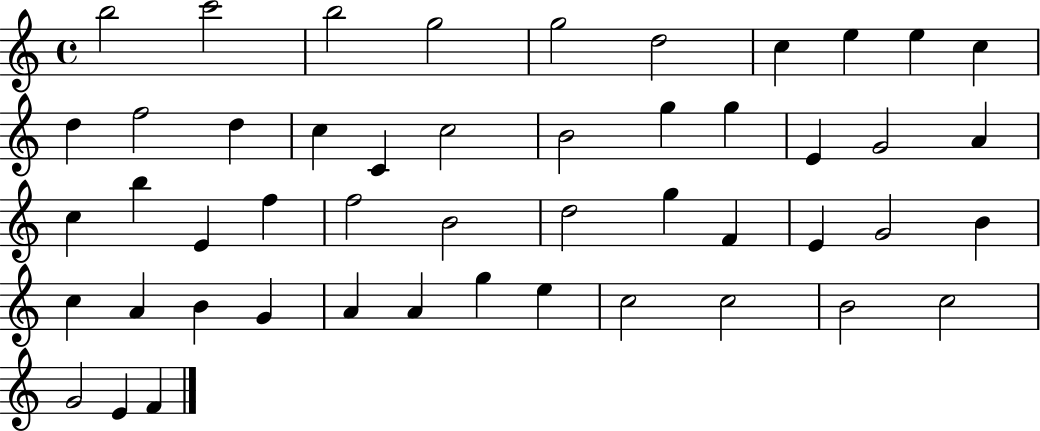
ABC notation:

X:1
T:
M:C
L:1/8
K:C
b4 c'4 | b4 g4 | g4 d4 | c2 e2 e2 c2 |
d2 f4 d2 | c2 C2 c4 | B4 g2 g2 | E2 G4 A2 |
c2 b2 E2 f2 | f4 B4 | d4 g2 F2 | E2 G4 B2 |
c2 A2 B2 G2 | A2 A2 g2 e2 | c4 c4 | B4 c4 |
G4 E2 F2 |]